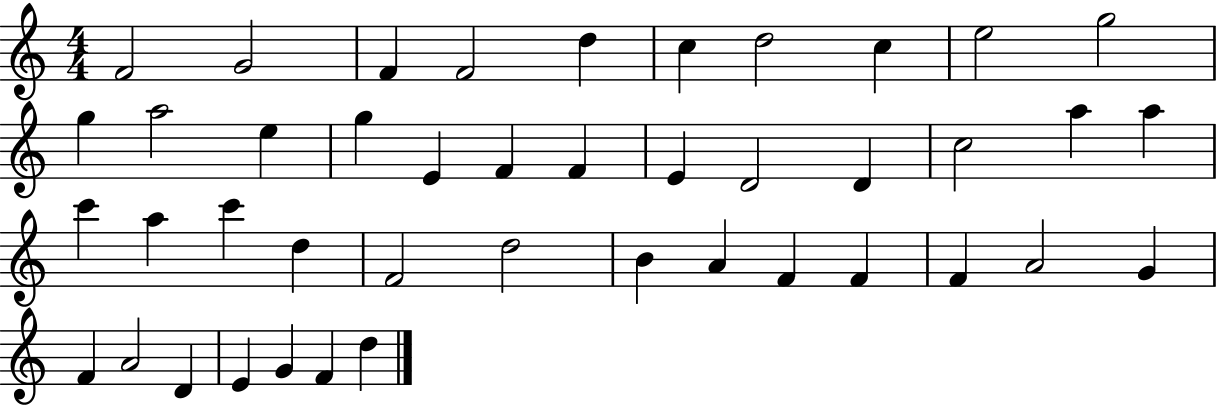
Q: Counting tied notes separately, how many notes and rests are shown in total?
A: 43